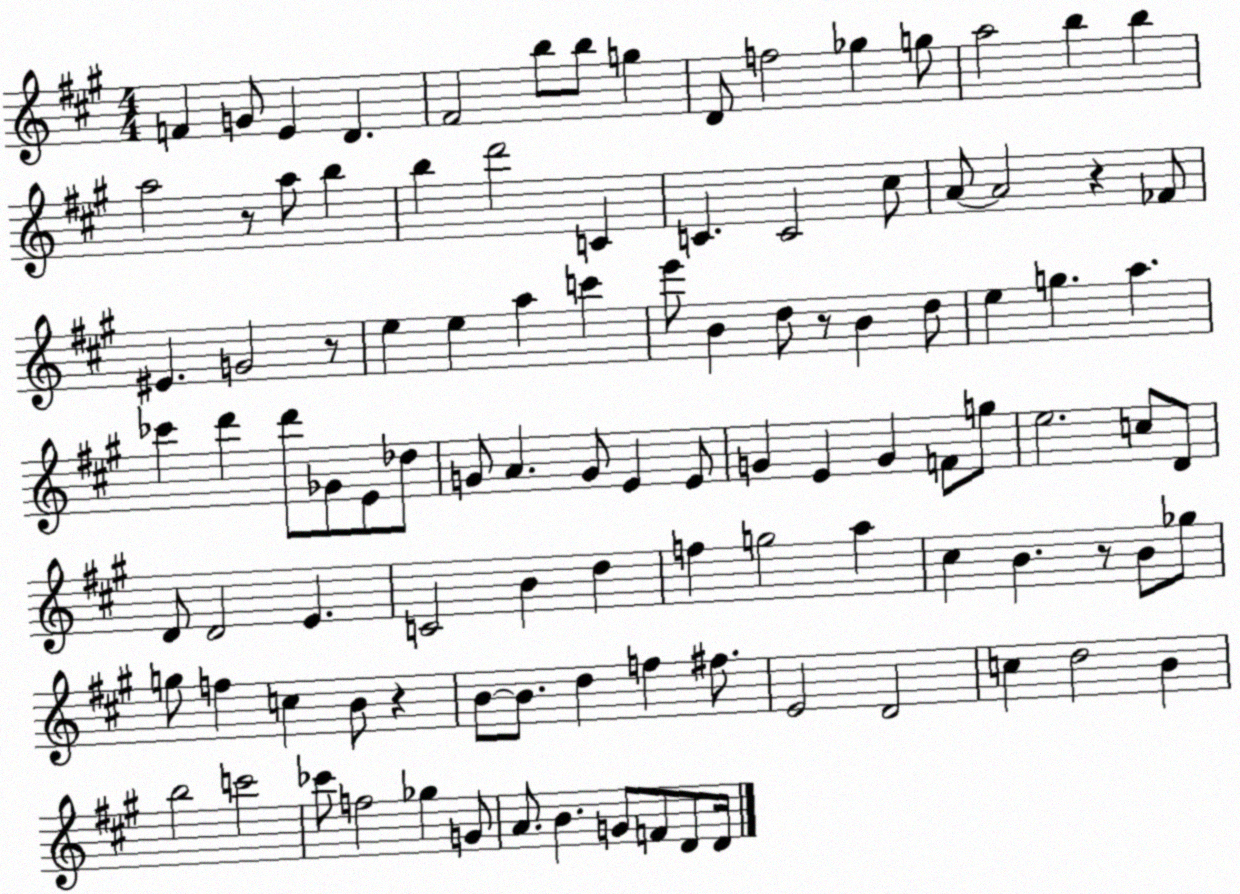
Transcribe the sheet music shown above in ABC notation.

X:1
T:
M:4/4
L:1/8
K:A
=F2 =G E2 D3 | F4 b b =g2 | D =f4 _g2 =g | a4 b2 b2 |
a4 z a b2 | b2 d'4 =C2 | =C3 =C4 ^c | A- A4 z2 _F |
^E3 =G4 z | e2 e2 a2 =c'2 | e' B2 d z B2 d | e2 =g3 a3 |
_c'2 d'2 d' _G E _d | =G A3 =G E2 E | =G2 E2 =G2 =F =g | e6 =c D |
D D4 E3 | =C4 B2 d2 | =f2 =g4 a2 | c2 B3 z B _g |
=g =f2 =c2 B z2 | B- B3/2 d2 =f2 ^f3/2 | E4 D4 | =c2 d4 B2 |
b4 =c'4 | _c' =f4 _g2 =G | A3/2 B3 =G =F D D/2 |]